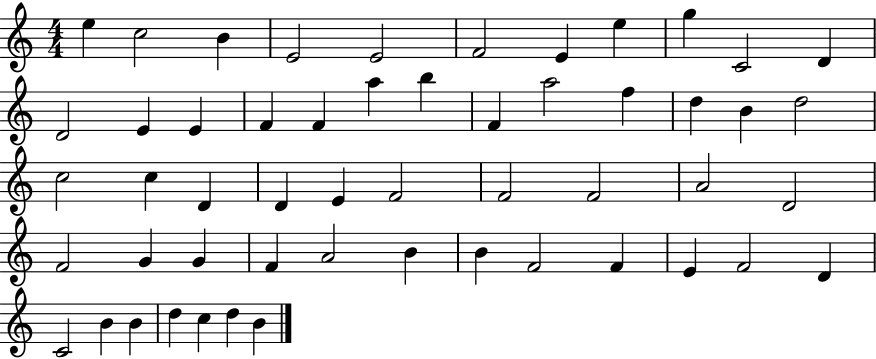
{
  \clef treble
  \numericTimeSignature
  \time 4/4
  \key c \major
  e''4 c''2 b'4 | e'2 e'2 | f'2 e'4 e''4 | g''4 c'2 d'4 | \break d'2 e'4 e'4 | f'4 f'4 a''4 b''4 | f'4 a''2 f''4 | d''4 b'4 d''2 | \break c''2 c''4 d'4 | d'4 e'4 f'2 | f'2 f'2 | a'2 d'2 | \break f'2 g'4 g'4 | f'4 a'2 b'4 | b'4 f'2 f'4 | e'4 f'2 d'4 | \break c'2 b'4 b'4 | d''4 c''4 d''4 b'4 | \bar "|."
}